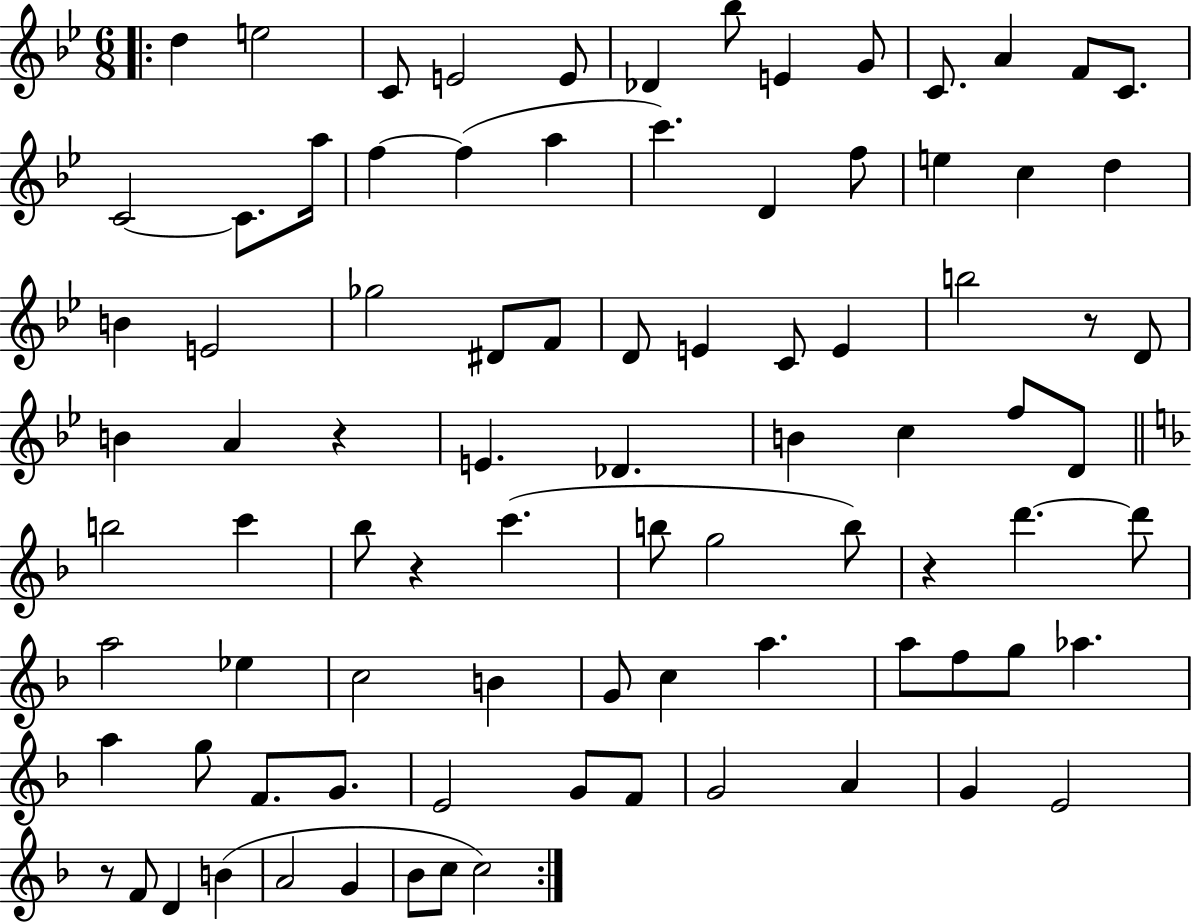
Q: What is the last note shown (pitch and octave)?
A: C5